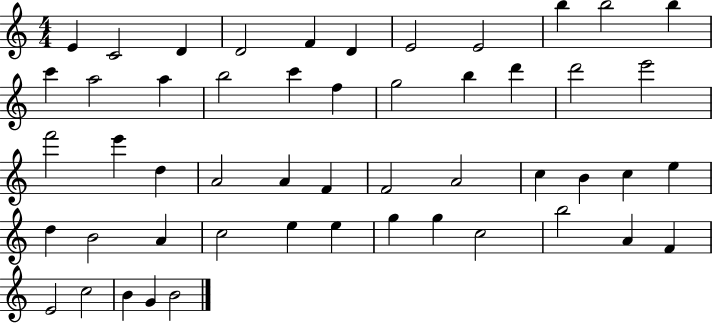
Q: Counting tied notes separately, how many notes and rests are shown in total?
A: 51